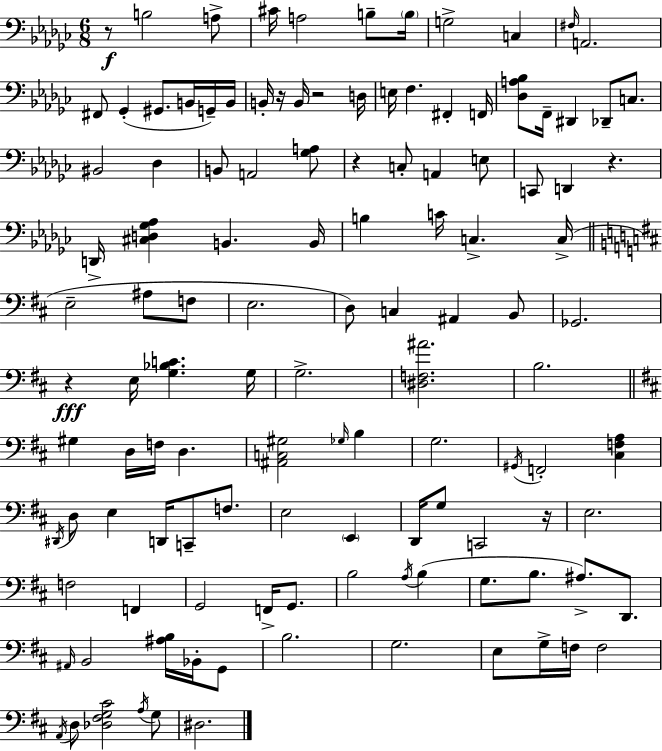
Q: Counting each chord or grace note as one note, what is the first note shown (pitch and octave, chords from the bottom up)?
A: B3